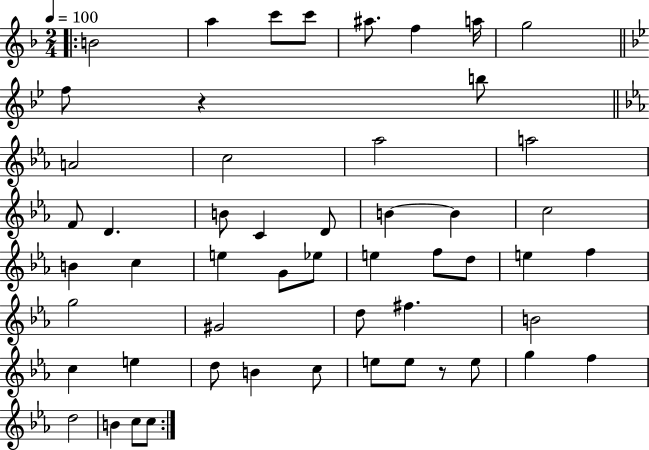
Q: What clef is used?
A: treble